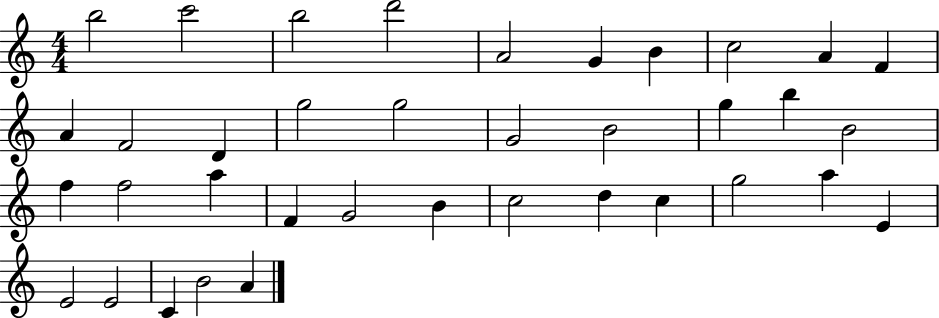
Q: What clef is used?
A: treble